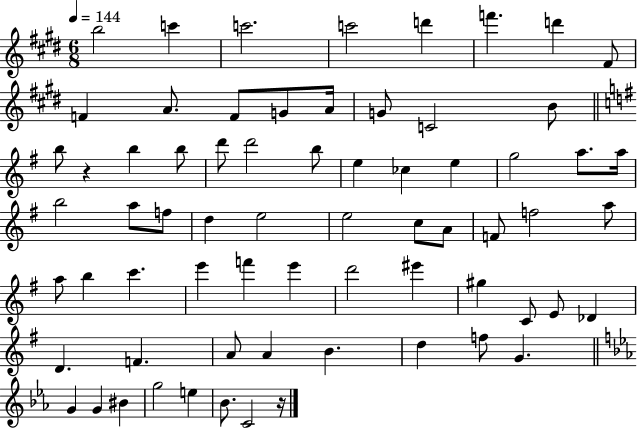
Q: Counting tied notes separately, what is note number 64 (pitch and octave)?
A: E5